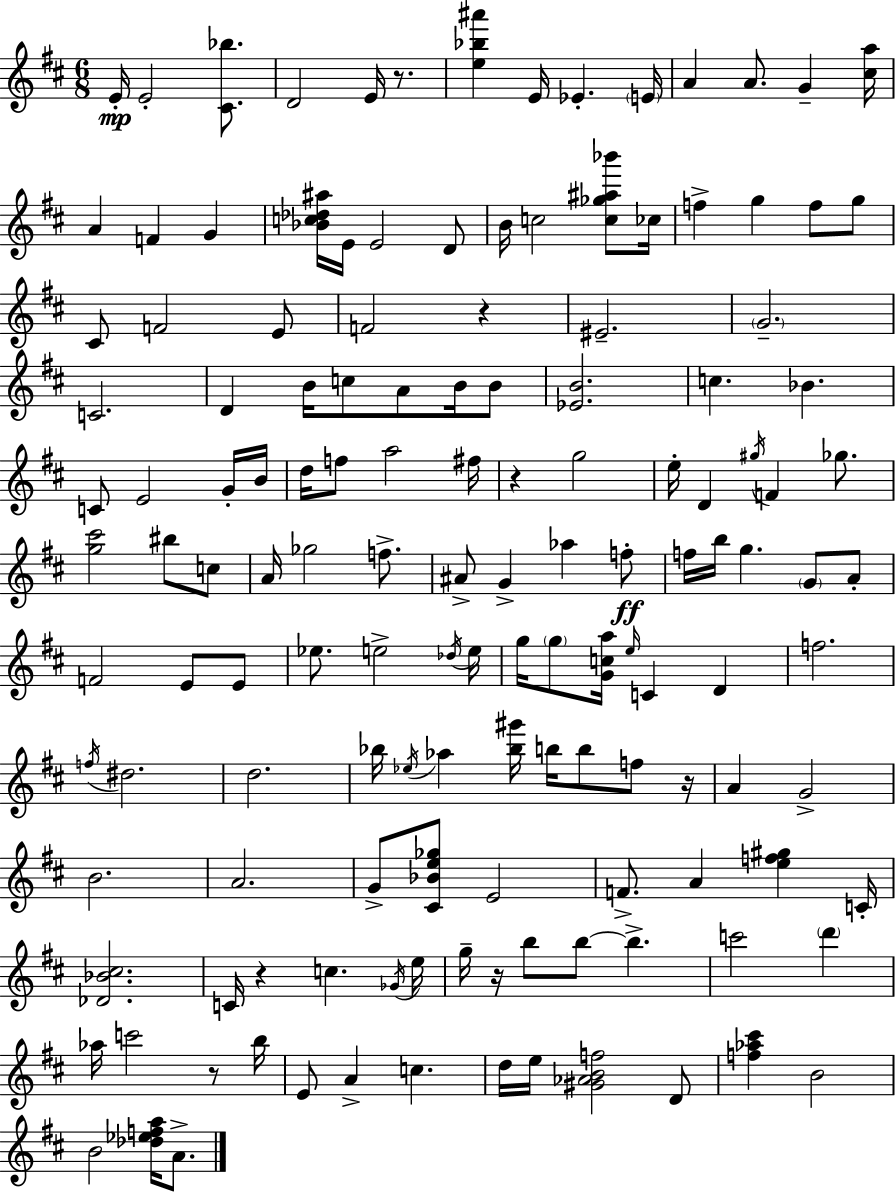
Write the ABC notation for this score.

X:1
T:
M:6/8
L:1/8
K:D
!mp!.E/2 .E4 [C_b]3/2 | D4 E/2 z3/2 | [e_b^a']2 E/2 ._E3 =E/2 | A2 A3/2 !tenuto!G2 [ca]/2 |
A2 =F2 G2 | [_B=c_d^a]/2 E/2 E4 =D | B/2 =c4 [=c_g^a_b'] _c/2 | !accent!=f2 g2 =f g |
C =F4 E | =F4 z2 | !tenuto!^E6 | !tenuto!G6 |
=C6 | D2 B/2 =c A B/2 B | [_EB]6 | =c3 _B3 |
=C E4 .G/2 B/2 | d/2 =f a4 ^f/2 | z2 g4 | .e/2 D2 {/^g/2} =F2 _g3/2 |
[gc']4 ^b =c | A/2 _g4 !accent!=f3/2 | !accent!^A !accent!G2 _a2 !ff!.=f | =f/2 b/2 g3 G .A |
=F4 E E | _e3/2 !accent!=e4 {/_d/2} =e/2 | g/2 g [G=ca]/2 {e/2} =C2 D2 | =f6 |
{/=f/2} ^d6 | d6 | _b/2 {/_e/2} _a2 [_b^g']/2 =b/2 =b =f z/2 | A2 !accent!G4 |
B6 | A6 | !accent!G [C_Be_g] E4 | !accent!=F3/2 A2 [e=f^g]2 .=C/2 |
[_D_Bc]6 | =C/2 z2 =c3 {/_G/2} e/2 | !tenuto!g/2 z/2 b b- !accent!b3 | =c'4 d'2 |
_a/2 =c'4 z b/2 | E !accent!A2 =c3 | d/2 e/2 [^G_AB=f]4 D | [=f_ac']2 B4 |
B4 [_d_e=fa]/2 !accent!A3/2 |]